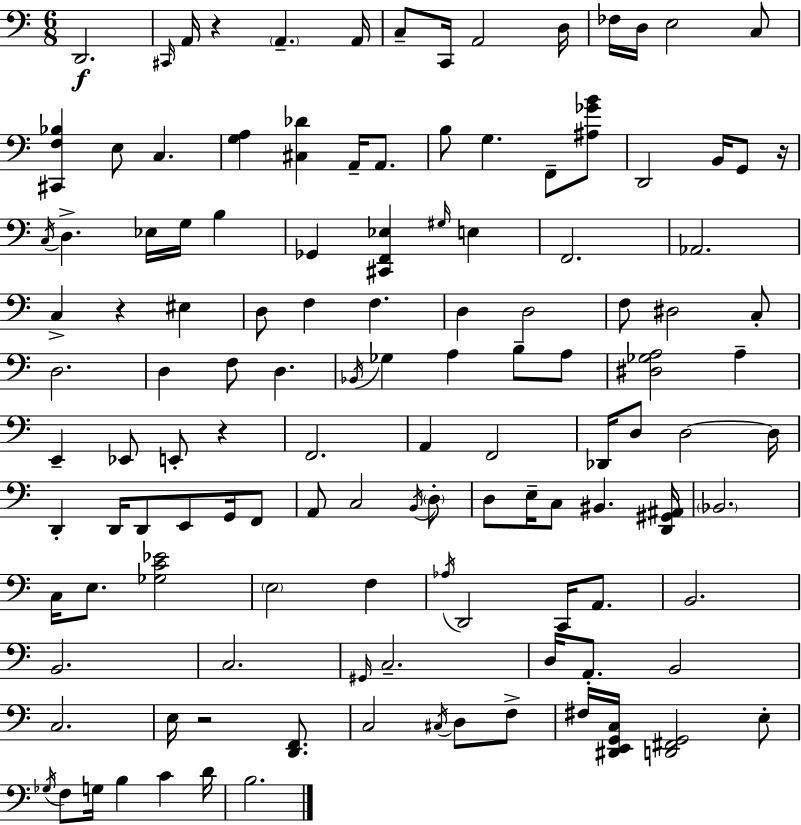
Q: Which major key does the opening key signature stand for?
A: C major